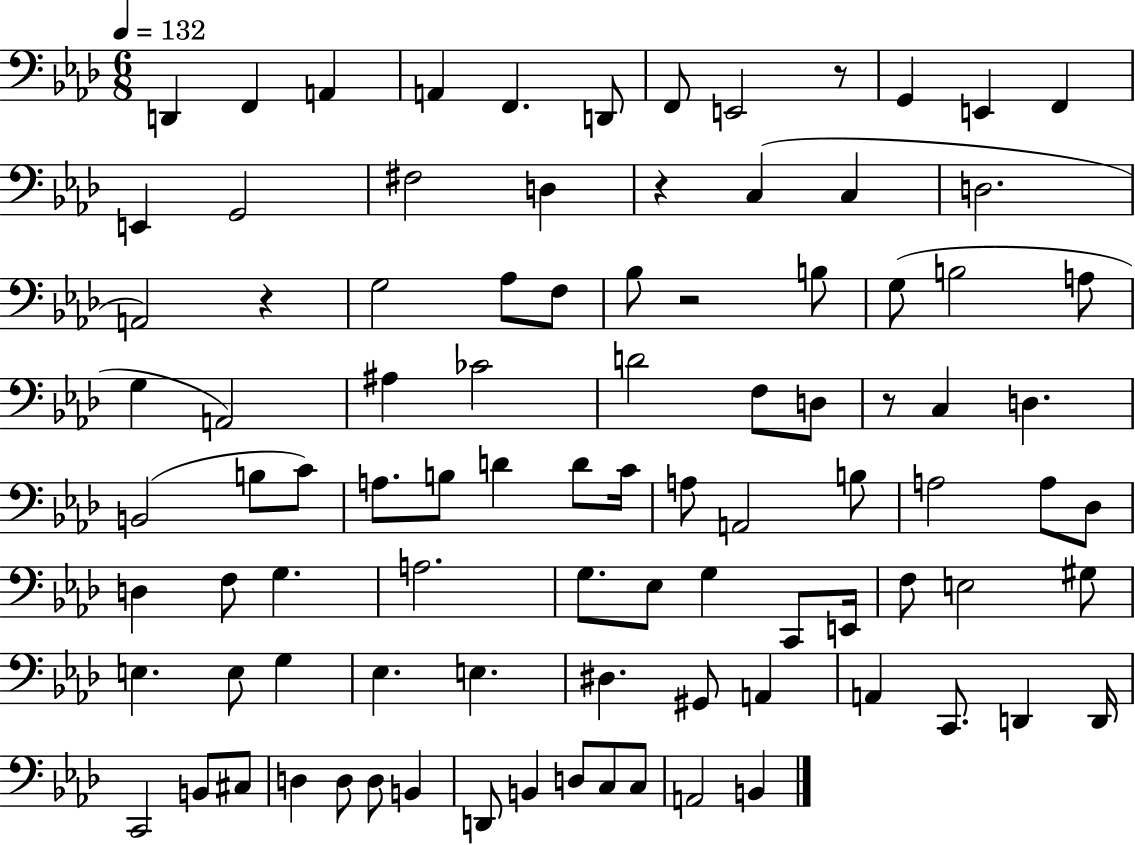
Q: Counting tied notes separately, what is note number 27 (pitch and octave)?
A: A3